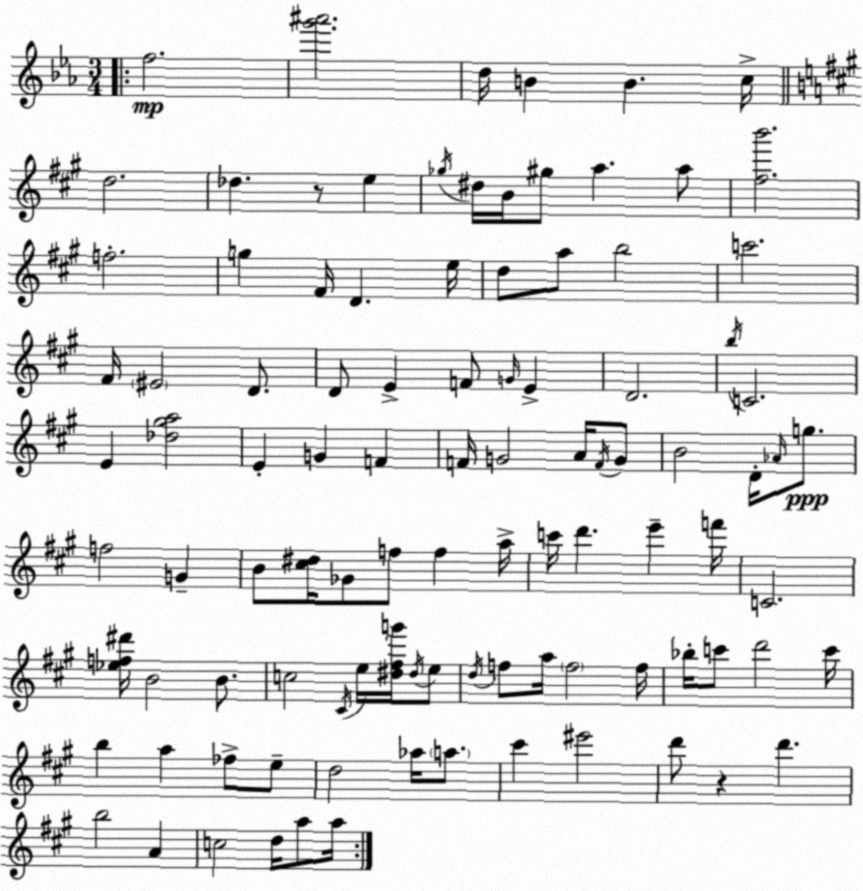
X:1
T:
M:3/4
L:1/8
K:Cm
|: !mp!f6 | [g'^a']6 | d/2 =B2 =B3 !accent!c/2 ||
K:A
d6 | _d3 z e2 | {/_g/2} ^d/2 B/2 ^g a3 a | [fb']6 |
.=f6 | =g2 F/2 D3 e/2 | d a b4 | =c'6 |
F/2 ^E4 D3/2 | D !accent!E2 =F {=G/2} !accent!E2 | D6 | {/b/2} =C6 |
E2 [_dga]4 | .E2 =G2 =F2 | =F/2 =G4 A/2 {/=F/2} =G | B4 .D/2 {_A/2} !ppp!=g3/2 |
=f4 !tenuto!=G2 | B [c^d]/2 _G =f =f2 !accent!a/2 | =c'/2 d'3 !tenuto!e'2 =f'/2 | =C6 |
[_e=f^d']/2 B4 B3/2 | =c4 {/^C/2} e/2 [^df=g']/2 {/^d/2} e | {/d/2} =f a/2 =f4 =f/2 | ._b/2 =c' d'4 =c'/2 |
b2 a2 !accent!_f !tenuto!e | d4 _a/2 =a3/2 | c'2 ^e'4 | d' z2 d'3 |
b4 A2 | =c4 d/2 a a/2 :|